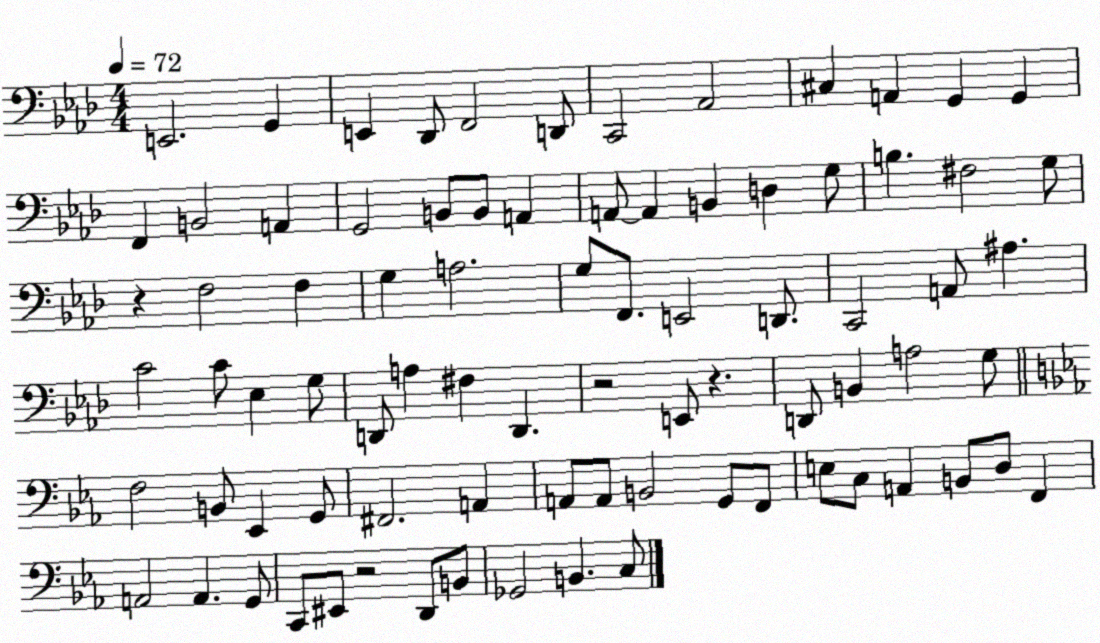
X:1
T:
M:4/4
L:1/8
Q:1/4=72
K:Ab clef=bass
=E,,6 G,,2 | =E,,2 D,, F,,4 =D,, | C,,4 A,,4 | ^C,2 =A,,2 G,,2 G,,2 |
F,,2 =B,,4 =A,,2 | G,,4 =B,, =B,, =A,,2 | =A,,- =A,,2 =B,,2 =D,2 G, | =B,3 ^F,4 G, |
z2 F,4 F,2 | G,2 =A,6 | G, F,,3/2 =E,,4 =D,,3/2 | C,,4 =A,, ^A,3 |
C4 C E,2 G, | =D,, =A,2 ^F,2 =D,,3 | z4 =E,, z3 | =D,, =B,,2 =A,4 G, ||
K:Eb clef=bass
F,4 =B,, E,,2 G,, | ^F,,6 =A,,2 | =A,, =A,, =B,,4 G,, F,, | =E, C, =A,,2 =B,, D, F,,2 |
=A,,4 =A,,3 G,, | C,, ^E,, z4 D,, =B,, | _G,,4 =B,,3 C, |]